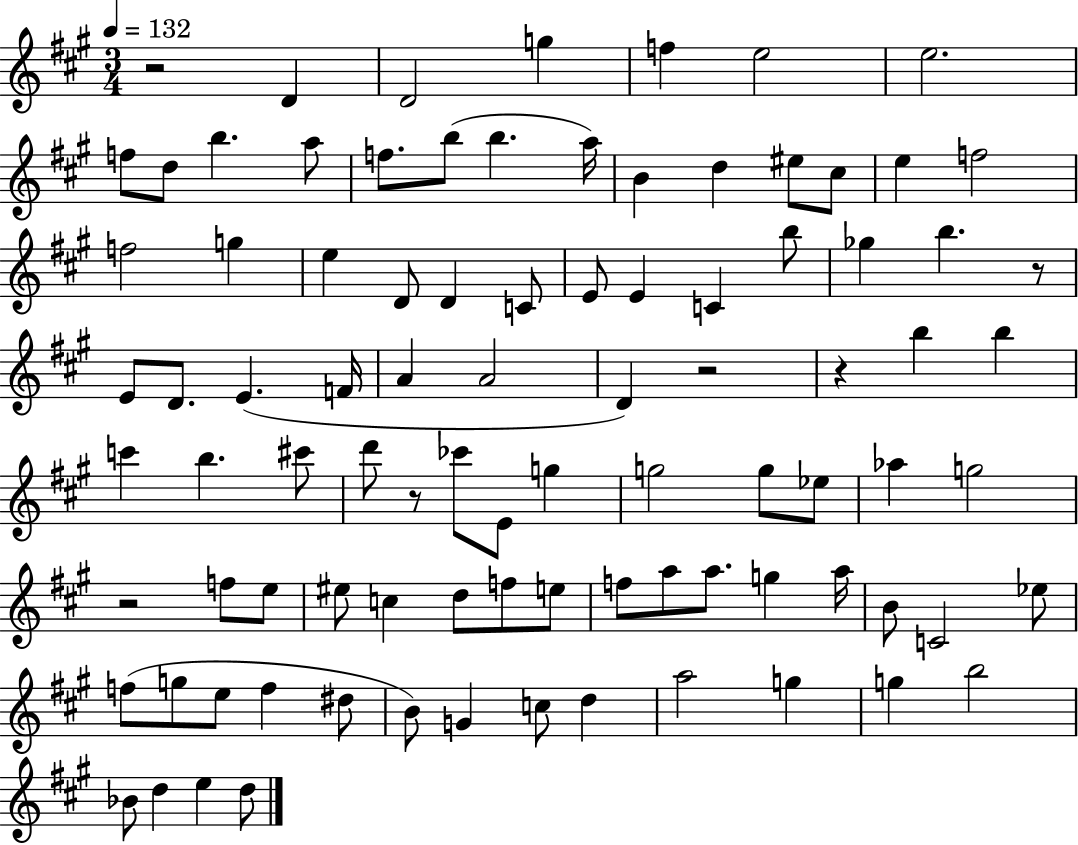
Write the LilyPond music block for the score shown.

{
  \clef treble
  \numericTimeSignature
  \time 3/4
  \key a \major
  \tempo 4 = 132
  r2 d'4 | d'2 g''4 | f''4 e''2 | e''2. | \break f''8 d''8 b''4. a''8 | f''8. b''8( b''4. a''16) | b'4 d''4 eis''8 cis''8 | e''4 f''2 | \break f''2 g''4 | e''4 d'8 d'4 c'8 | e'8 e'4 c'4 b''8 | ges''4 b''4. r8 | \break e'8 d'8. e'4.( f'16 | a'4 a'2 | d'4) r2 | r4 b''4 b''4 | \break c'''4 b''4. cis'''8 | d'''8 r8 ces'''8 e'8 g''4 | g''2 g''8 ees''8 | aes''4 g''2 | \break r2 f''8 e''8 | eis''8 c''4 d''8 f''8 e''8 | f''8 a''8 a''8. g''4 a''16 | b'8 c'2 ees''8 | \break f''8( g''8 e''8 f''4 dis''8 | b'8) g'4 c''8 d''4 | a''2 g''4 | g''4 b''2 | \break bes'8 d''4 e''4 d''8 | \bar "|."
}